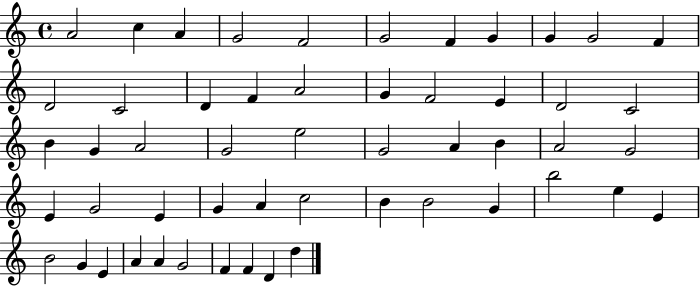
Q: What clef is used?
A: treble